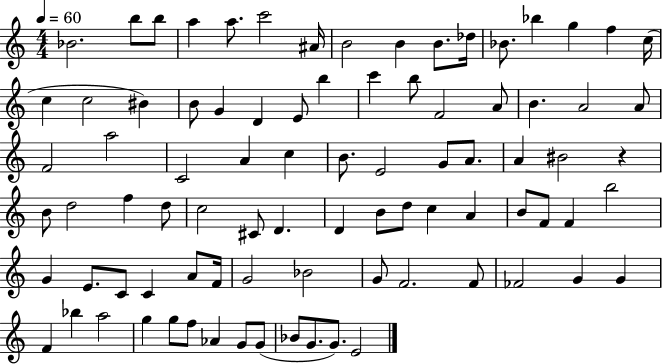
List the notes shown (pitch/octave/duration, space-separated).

Bb4/h. B5/e B5/e A5/q A5/e. C6/h A#4/s B4/h B4/q B4/e. Db5/s Bb4/e. Bb5/q G5/q F5/q C5/s C5/q C5/h B#4/q B4/e G4/q D4/q E4/e B5/q C6/q B5/e F4/h A4/e B4/q. A4/h A4/e F4/h A5/h C4/h A4/q C5/q B4/e. E4/h G4/e A4/e. A4/q B#4/h R/q B4/e D5/h F5/q D5/e C5/h C#4/e D4/q. D4/q B4/e D5/e C5/q A4/q B4/e F4/e F4/q B5/h G4/q E4/e. C4/e C4/q A4/e F4/s G4/h Bb4/h G4/e F4/h. F4/e Fb4/h G4/q G4/q F4/q Bb5/q A5/h G5/q G5/e F5/e Ab4/q G4/e G4/e Bb4/e G4/e. G4/e. E4/h